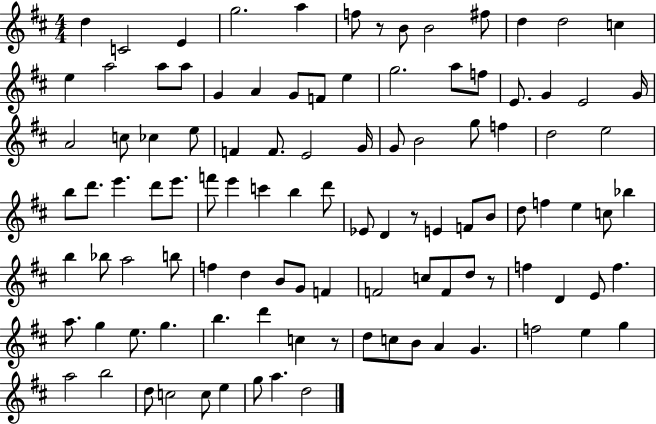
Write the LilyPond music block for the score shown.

{
  \clef treble
  \numericTimeSignature
  \time 4/4
  \key d \major
  d''4 c'2 e'4 | g''2. a''4 | f''8 r8 b'8 b'2 fis''8 | d''4 d''2 c''4 | \break e''4 a''2 a''8 a''8 | g'4 a'4 g'8 f'8 e''4 | g''2. a''8 f''8 | e'8. g'4 e'2 g'16 | \break a'2 c''8 ces''4 e''8 | f'4 f'8. e'2 g'16 | g'8 b'2 g''8 f''4 | d''2 e''2 | \break b''8 d'''8. e'''4. d'''8 e'''8. | f'''8 e'''4 c'''4 b''4 d'''8 | ees'8 d'4 r8 e'4 f'8 b'8 | d''8 f''4 e''4 c''8 bes''4 | \break b''4 bes''8 a''2 b''8 | f''4 d''4 b'8 g'8 f'4 | f'2 c''8 f'8 d''8 r8 | f''4 d'4 e'8 f''4. | \break a''8. g''4 e''8. g''4. | b''4. d'''4 c''4 r8 | d''8 c''8 b'8 a'4 g'4. | f''2 e''4 g''4 | \break a''2 b''2 | d''8 c''2 c''8 e''4 | g''8 a''4. d''2 | \bar "|."
}